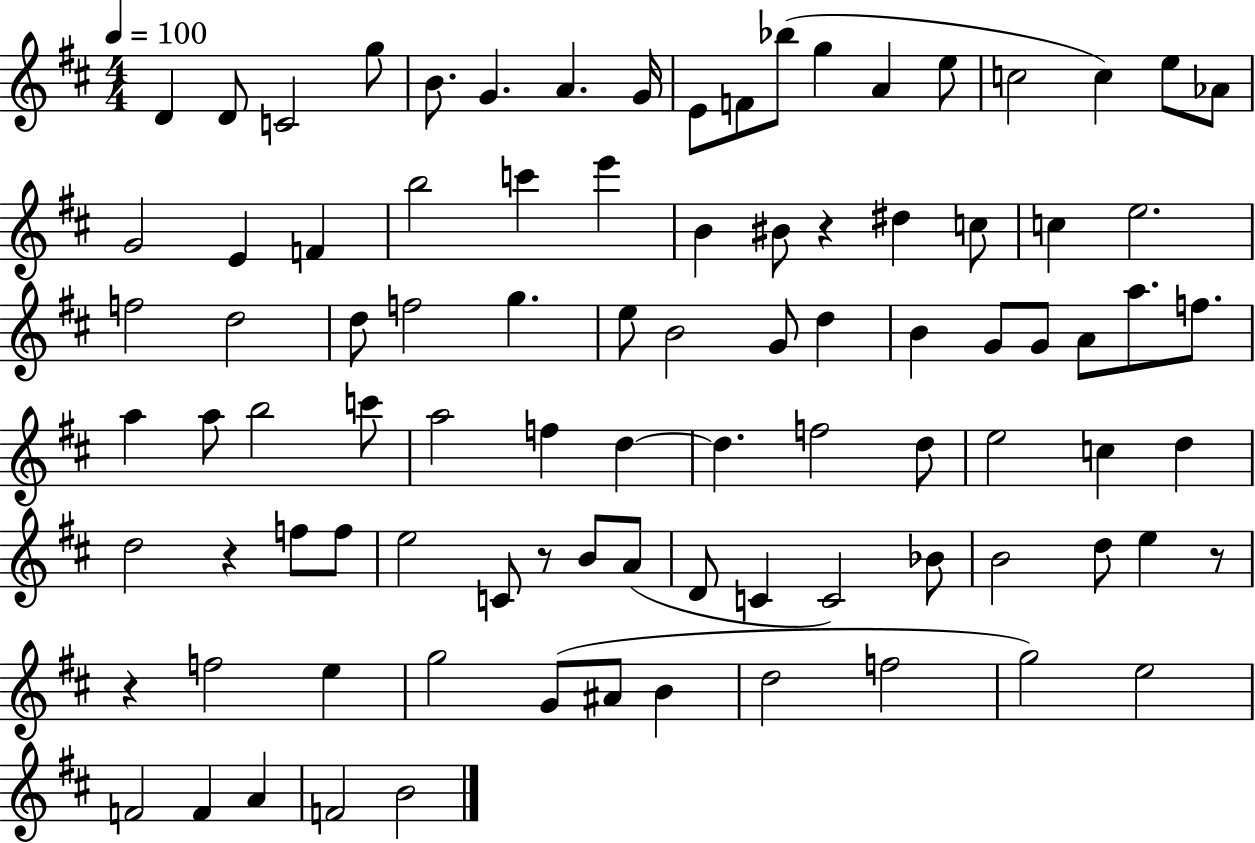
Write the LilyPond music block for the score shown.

{
  \clef treble
  \numericTimeSignature
  \time 4/4
  \key d \major
  \tempo 4 = 100
  d'4 d'8 c'2 g''8 | b'8. g'4. a'4. g'16 | e'8 f'8 bes''8( g''4 a'4 e''8 | c''2 c''4) e''8 aes'8 | \break g'2 e'4 f'4 | b''2 c'''4 e'''4 | b'4 bis'8 r4 dis''4 c''8 | c''4 e''2. | \break f''2 d''2 | d''8 f''2 g''4. | e''8 b'2 g'8 d''4 | b'4 g'8 g'8 a'8 a''8. f''8. | \break a''4 a''8 b''2 c'''8 | a''2 f''4 d''4~ | d''4. f''2 d''8 | e''2 c''4 d''4 | \break d''2 r4 f''8 f''8 | e''2 c'8 r8 b'8 a'8( | d'8 c'4 c'2) bes'8 | b'2 d''8 e''4 r8 | \break r4 f''2 e''4 | g''2 g'8( ais'8 b'4 | d''2 f''2 | g''2) e''2 | \break f'2 f'4 a'4 | f'2 b'2 | \bar "|."
}